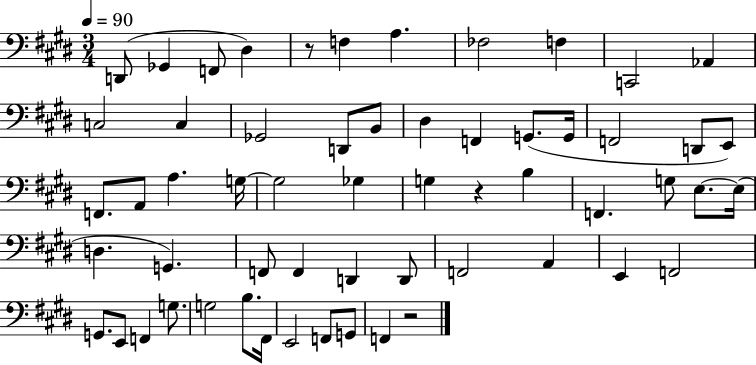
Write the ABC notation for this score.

X:1
T:
M:3/4
L:1/8
Q:1/4=90
K:E clef=bass
(=D,, _G,,2 =F,, ^D,2) | z =F,2 A,3 | _F,4 =F,2 | =C,,4 _A,,2 |
=C,4 =C,2 | _G,,4 =D,, B,, | D,2 =F,,2 (=G,,3/2 =G,,/2 | =F,,4 =D,, E,,) |
=F,,3/2 A,, A,3 =G,/2- | =G,4 _G,2 | =G,2 z2 B,2 | =F,,3 =G, E,3/2- (E,/2 |
=D,3 =G,,3) | =F,, =F,,2 =D,,2 =D,, | =F,,4 A,,2 | E,,2 =F,,4 |
=G,,3/2 E,, =F,,2 =G,3/2 | =G,4 B,3/2 F,,/2 | E,,4 =F,, =G,, | =F,,2 z4 |]